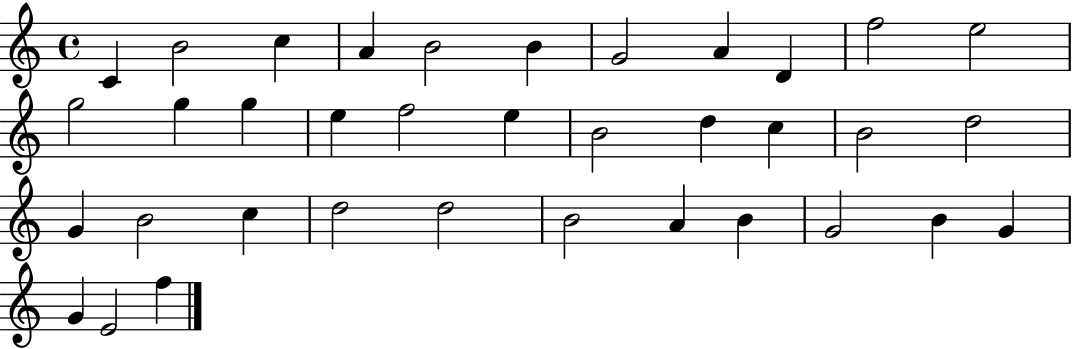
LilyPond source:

{
  \clef treble
  \time 4/4
  \defaultTimeSignature
  \key c \major
  c'4 b'2 c''4 | a'4 b'2 b'4 | g'2 a'4 d'4 | f''2 e''2 | \break g''2 g''4 g''4 | e''4 f''2 e''4 | b'2 d''4 c''4 | b'2 d''2 | \break g'4 b'2 c''4 | d''2 d''2 | b'2 a'4 b'4 | g'2 b'4 g'4 | \break g'4 e'2 f''4 | \bar "|."
}